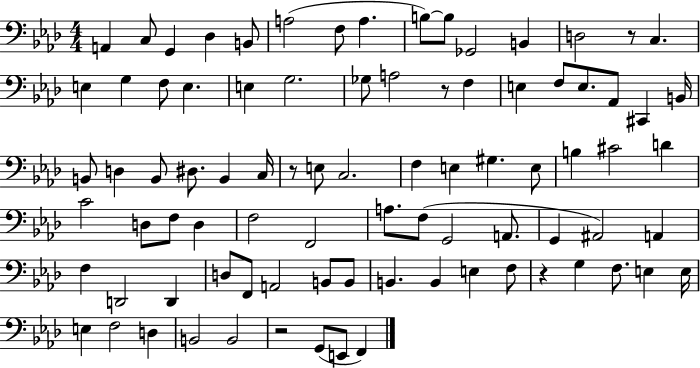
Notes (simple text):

A2/q C3/e G2/q Db3/q B2/e A3/h F3/e A3/q. B3/e B3/e Gb2/h B2/q D3/h R/e C3/q. E3/q G3/q F3/e E3/q. E3/q G3/h. Gb3/e A3/h R/e F3/q E3/q F3/e E3/e. Ab2/e C#2/q B2/s B2/e D3/q B2/e D#3/e. B2/q C3/s R/e E3/e C3/h. F3/q E3/q G#3/q. E3/e B3/q C#4/h D4/q C4/h D3/e F3/e D3/q F3/h F2/h A3/e. F3/e G2/h A2/e. G2/q A#2/h A2/q F3/q D2/h D2/q D3/e F2/e A2/h B2/e B2/e B2/q. B2/q E3/q F3/e R/q G3/q F3/e. E3/q E3/s E3/q F3/h D3/q B2/h B2/h R/h G2/e E2/e F2/q